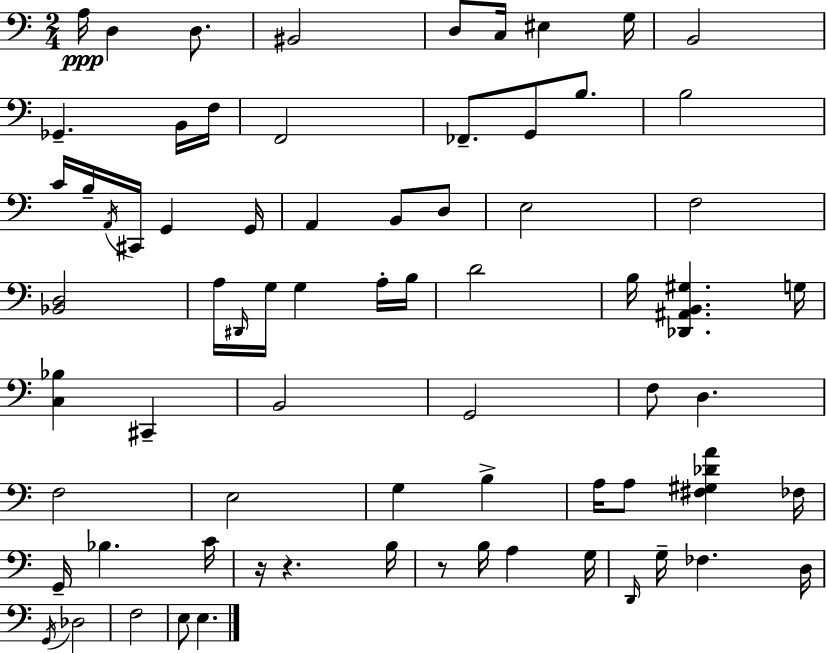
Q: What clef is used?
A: bass